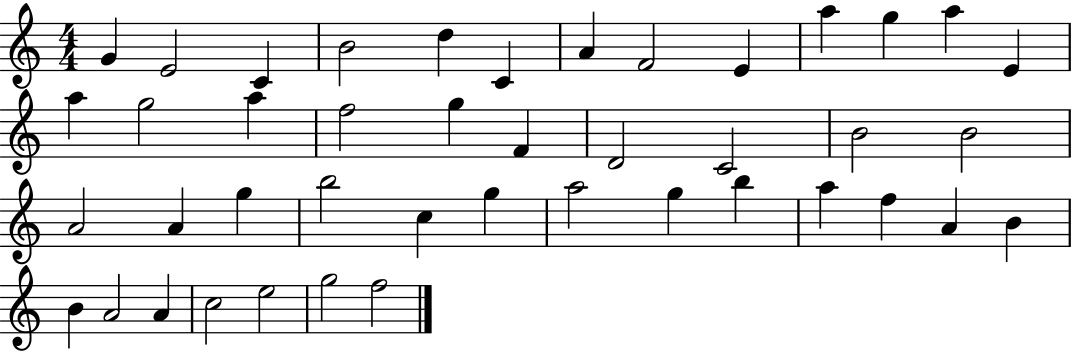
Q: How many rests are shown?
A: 0